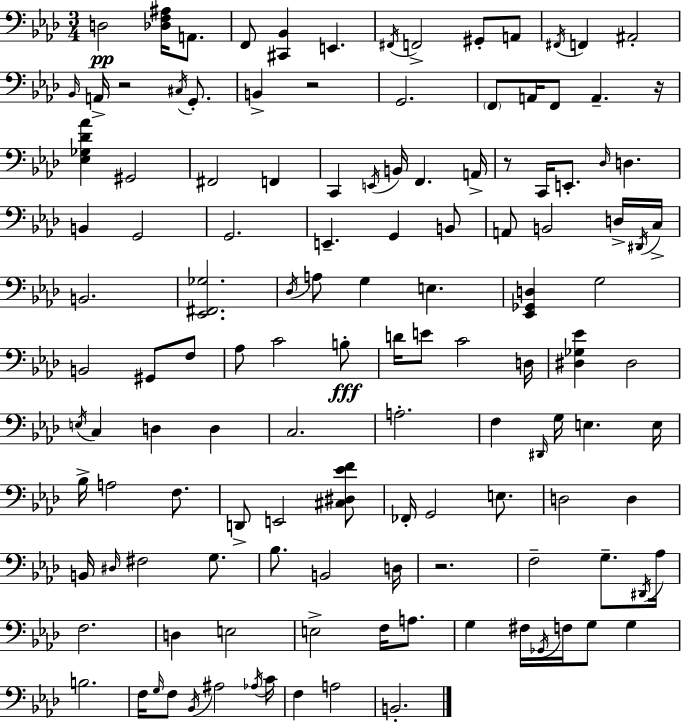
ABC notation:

X:1
T:
M:3/4
L:1/8
K:Ab clef=bass
!pp!=D,4 [_D,F,^A,]/2 =A,,3/2 | F,, [^C,,B,,]2 =E,,3 | {/^F,,/2} !accent!=F,,4 .^G,, =A,, | {/^F,,/2} =F,,2 .^A,,4 |
{B,,/2} !accent!=A,,/2 z4 {/^C,/2} .G,,3/2 | !accent!=B,,2 z4 | G,,6 | F,, =A,,/2 F,, !tenuto!=A,,3 z/2 |
[E,_G,DA]2 ^G,,4 | ^F,,4 =F,,2 | C,,2 {/=E,,/2} =B,,/2 F,,3 !accent!=A,,/2 | z C,,/2 .=E,,3/2 {D,/2} =D,3 |
=B,,2 G,,4 | G,,6 | !tenuto!=E,,3 G,,2 =B,, | =A,, =B,,4 !accent!=D,/2 {/^D,,/2} !accent!C,/2 |
=B,,6 | [E,,^F,,_G,]6 | {/D,/2} =A, G,2 =E,3 | [E,,_G,,=D,]2 =G,4 |
=B,,4 ^G,, F, | A, C4 !fff!.=B, | =D/2 =E C4 =D,/2 | [^D,_G,E]2 ^D,4 |
{/=E,/2} C,2 =D,2 =D,2 | C,6 | .=A,6 | F,2 {^D,,/2} G,/2 =E,3 =E,/2 |
!accent!B,/2 =A,4 F,3/2 | !accent!=D,, =E,,4 [^C,^D,_EF] | ._F,,/2 G,,4 =E,3/2 | =D,4 =D,2 |
=B,,/2 {^D,/2} ^F,4 G,3/2 | B,3/2 =B,,4 =D,/2 | z6 | !tenuto!F,4 !tenuto!G,3/2 {/^D,,/2} A,/2 |
F,6 | =D,2 =E,4 | !accent!=E,4 F,/2 =A,3/2 | G,2 ^F,/2 {/_G,,/2} =F,/2 =G, =G,2 |
=B,6 | F,/2 {G,/2} F, {/B,,/2} ^A,4 {/_A,/2} C/2 | F,2 =A,4 | .=B,,6 |]